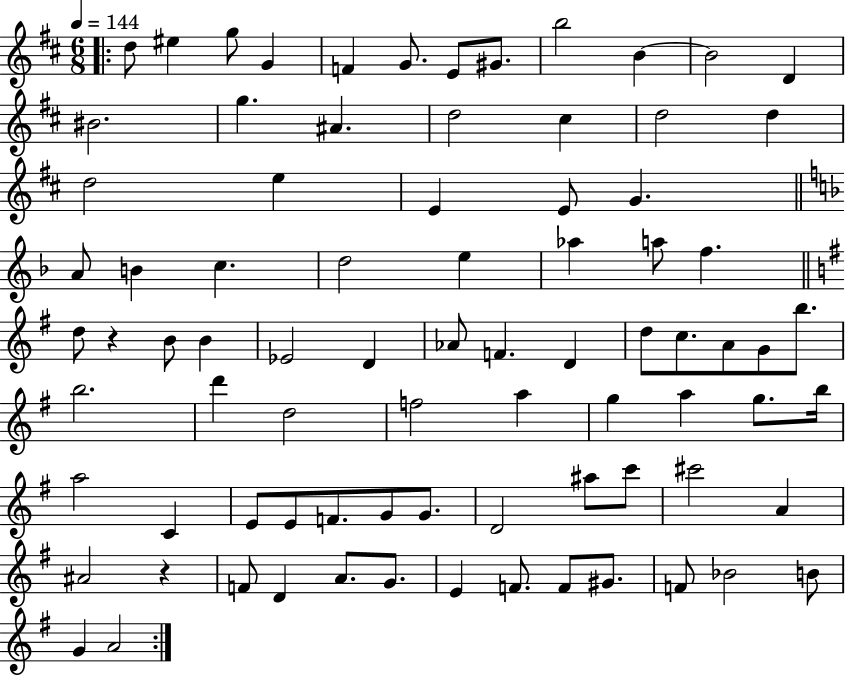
D5/e E#5/q G5/e G4/q F4/q G4/e. E4/e G#4/e. B5/h B4/q B4/h D4/q B#4/h. G5/q. A#4/q. D5/h C#5/q D5/h D5/q D5/h E5/q E4/q E4/e G4/q. A4/e B4/q C5/q. D5/h E5/q Ab5/q A5/e F5/q. D5/e R/q B4/e B4/q Eb4/h D4/q Ab4/e F4/q. D4/q D5/e C5/e. A4/e G4/e B5/e. B5/h. D6/q D5/h F5/h A5/q G5/q A5/q G5/e. B5/s A5/h C4/q E4/e E4/e F4/e. G4/e G4/e. D4/h A#5/e C6/e C#6/h A4/q A#4/h R/q F4/e D4/q A4/e. G4/e. E4/q F4/e. F4/e G#4/e. F4/e Bb4/h B4/e G4/q A4/h